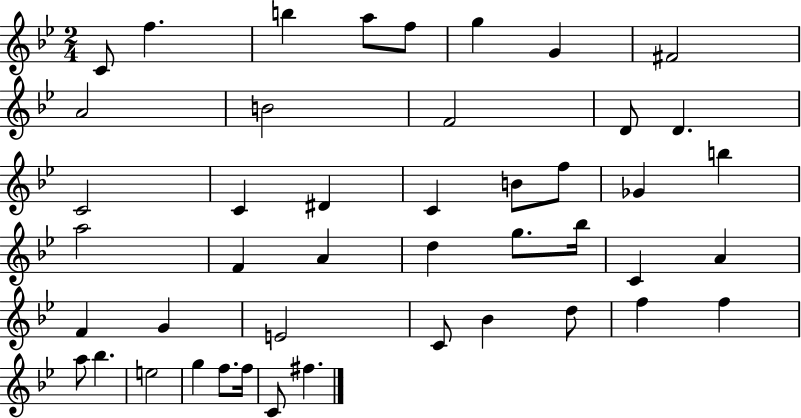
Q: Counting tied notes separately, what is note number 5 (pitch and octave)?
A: F5